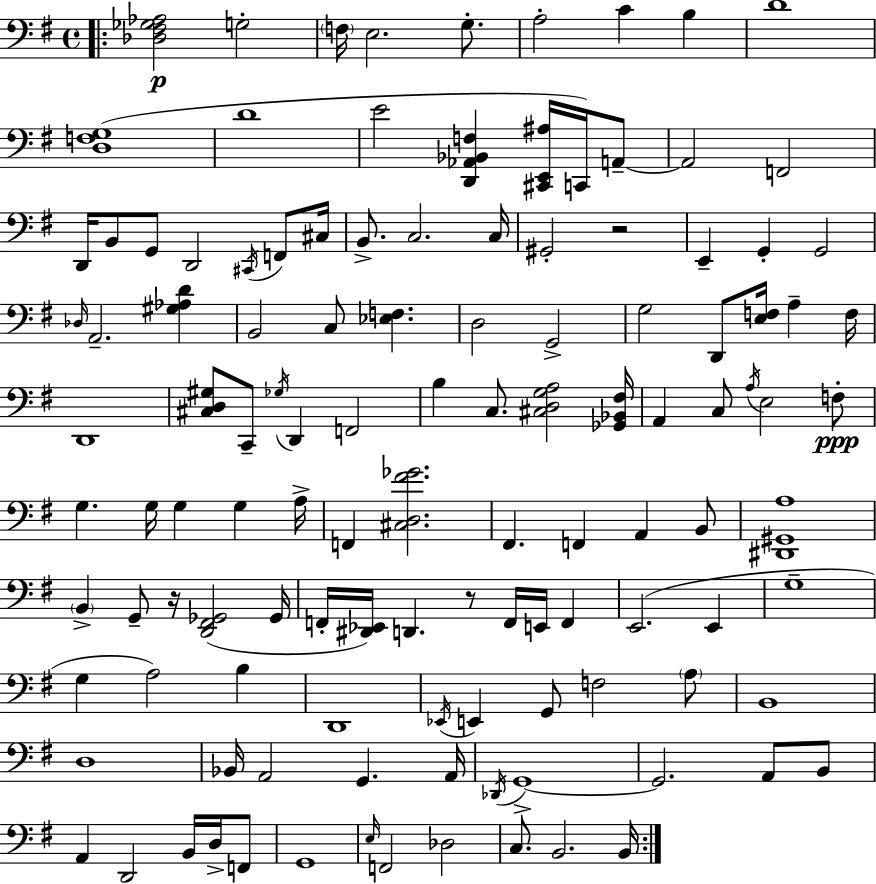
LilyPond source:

{
  \clef bass
  \time 4/4
  \defaultTimeSignature
  \key e \minor
  \repeat volta 2 { \bar ".|:" <des fis ges aes>2\p g2-. | \parenthesize f16 e2. g8.-. | a2-. c'4 b4 | d'1 | \break <d f g>1( | d'1 | e'2 <d, aes, bes, f>4 <cis, e, ais>16 c,16) a,8--~ | a,2 f,2 | \break d,16 b,8 g,8 d,2 \acciaccatura { cis,16 } f,8 cis16 | b,8.-> c2. c16 | gis,2-. r2 | e,4-- g,4-. g,2 | \break \grace { des16 } a,2.-- <gis aes d'>4 | b,2 c8 <ees f>4. | d2 g,2-> | g2 d,8 <e f>16 a4-- f16 | \break d,1 | <cis d gis>8 c,8-- \acciaccatura { ges16 } d,4 f,2 | b4 c8. <cis d g a>2 <ges, bes, fis>16 | a,4 c8 \acciaccatura { a16 } e2 f8-.\ppp | \break g4. g16 g4 g4 a16-> | f,4 <cis d fis' ges'>2. | fis,4. f,4 a,4 b,8 | <dis, gis, a>1 | \break \parenthesize b,4-> g,8-- r16 <d, fis, ges,>2( ges,16 | f,16-. <dis, ees,>16) d,4. r8 f,16 e,16 f,4 | e,2.( e,4 | g1-- | \break g4 a2) b4 | d,1 | \acciaccatura { ees,16 } e,4 g,8 f2 \parenthesize a8 | b,1 | \break d1 | bes,16 a,2 g,4. a,16 | \acciaccatura { des,16 } g,1->~ | g,2. a,8 b,8 | \break a,4 d,2 b,16 d16-> f,8 | g,1 | \grace { e16 } f,2 des2 | c8. b,2. b,16 | \break }
}